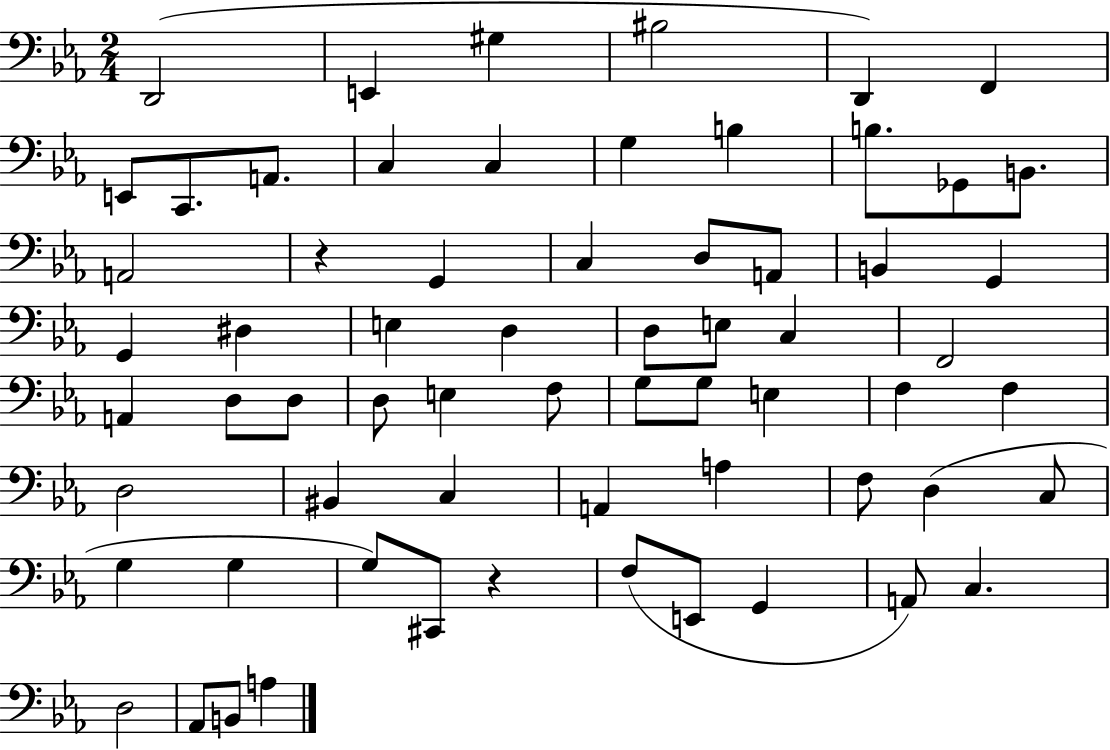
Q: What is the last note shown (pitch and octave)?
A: A3